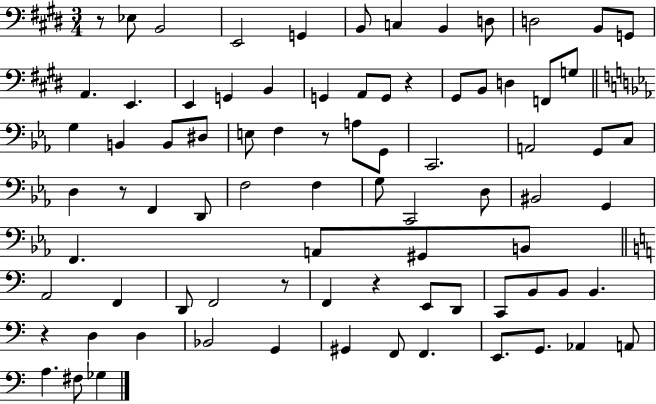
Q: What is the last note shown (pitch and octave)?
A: Gb3